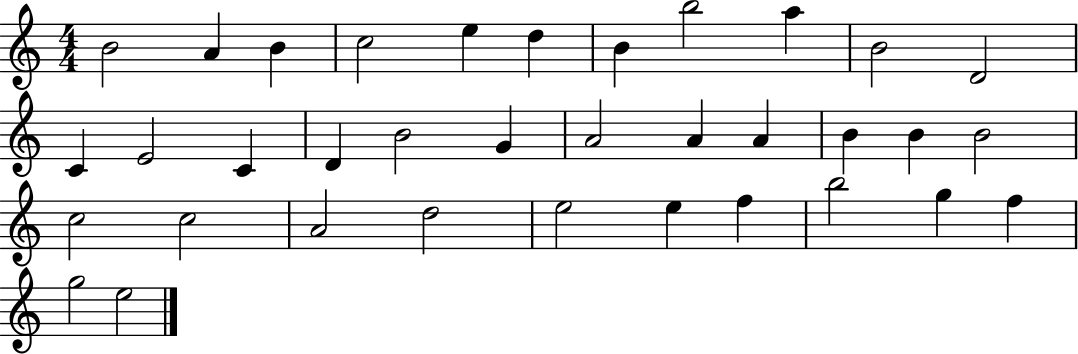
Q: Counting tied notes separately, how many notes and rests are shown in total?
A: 35